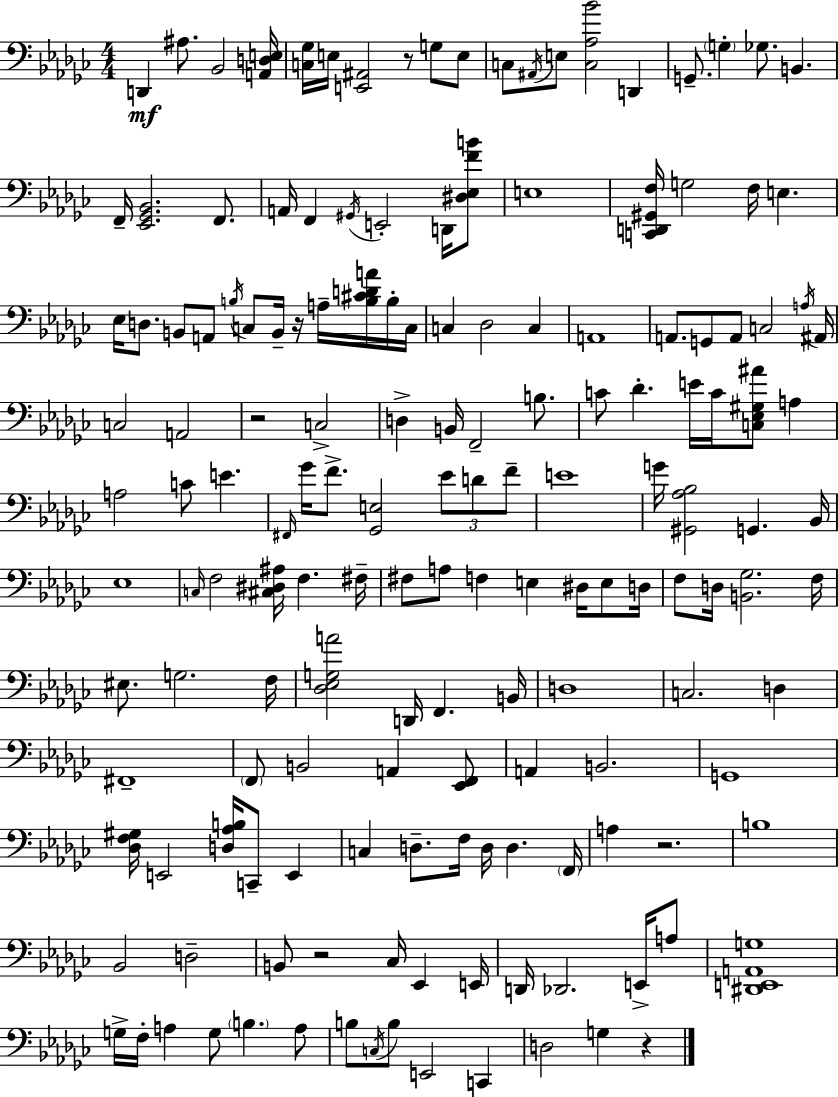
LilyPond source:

{
  \clef bass
  \numericTimeSignature
  \time 4/4
  \key ees \minor
  d,4\mf ais8. bes,2 <a, d e>16 | <c ges>16 e16 <e, ais,>2 r8 g8 e8 | c8 \acciaccatura { ais,16 } e8 <c aes bes'>2 d,4 | g,8.-- \parenthesize g4-. ges8. b,4. | \break f,16-- <ees, ges, bes,>2. f,8. | a,16 f,4 \acciaccatura { gis,16 } e,2-. d,16 <dis ees f' b'>8 | e1 | <c, d, gis, f>16 g2 f16 e4. | \break ees16 d8. b,8 a,8 \acciaccatura { b16 } c8 b,16-- r16 a16-- <b cis' d' a'>16 b16-. c16 | c4 des2 c4 | a,1 | a,8. g,8 a,8 c2 \acciaccatura { a16 } ais,16 | \break c2 a,2 | r2 c2-> | d4-> b,16 f,2-- b8. | c'8 des'4.-. e'16 c'16 <c ees gis ais'>8 a4 | \break a2 c'8 e'4. | \grace { fis,16 } ges'16 f'8.-> <ges, e>2 \tuplet 3/2 { ees'8 d'8 f'8-- } | e'1 | g'16 <gis, aes bes>2 g,4. bes,16 | \break ees1 | \grace { c16 } f2 <cis dis ais>16 f4. fis16-- | fis8 a8 f4 e4 dis16 e8 d16 | f8 d16 <b, ges>2. f16 | \break eis8. g2. f16 | <des ees g a'>2 d,16 f,4. b,16 | d1 | c2. d4 | \break fis,1-- | \parenthesize f,8 b,2 a,4 <ees, f,>8 | a,4 b,2. | g,1 | \break <des f gis>16 e,2 <d aes b>16 c,8-- e,4 | c4 d8.-- f16 d16 d4. \parenthesize f,16 | a4 r2. | b1 | \break bes,2 d2-- | b,8 r2 ces16 ees,4 e,16 | d,16 des,2. e,16-> a8 | <dis, e, a, g>1 | \break g16-> f16-. a4 g8 \parenthesize b4. a8 | b8 \acciaccatura { c16 } b8 e,2 c,4 | d2 g4 r4 | \bar "|."
}